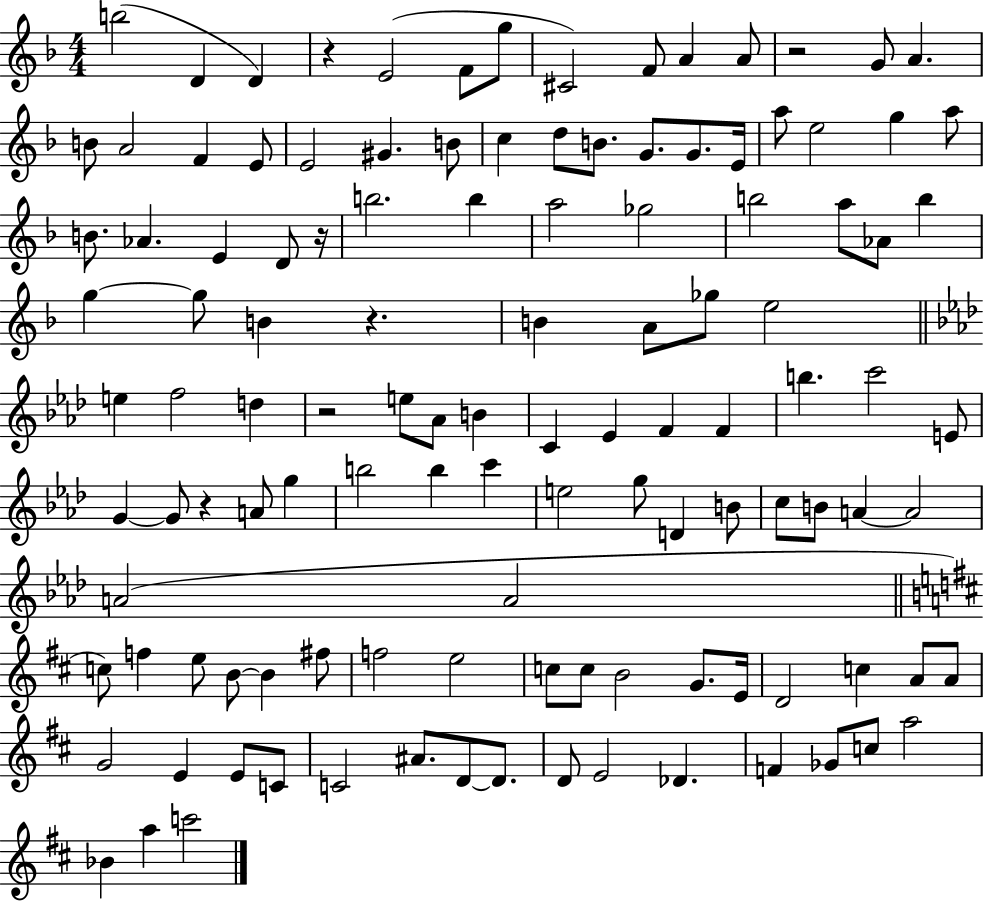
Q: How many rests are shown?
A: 6